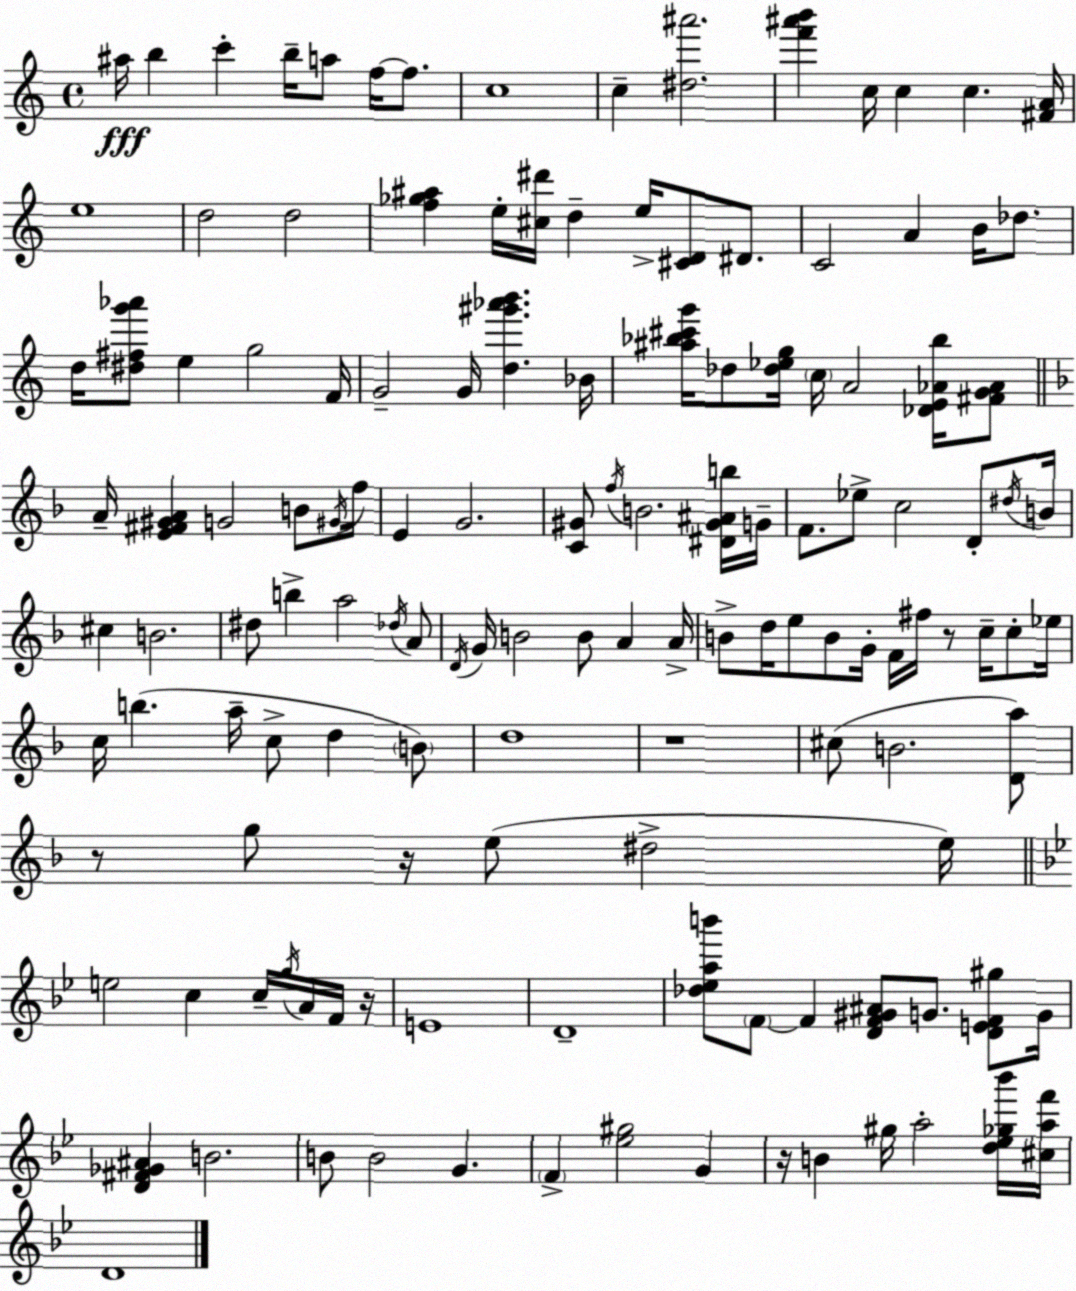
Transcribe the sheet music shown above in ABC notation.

X:1
T:
M:C
L:1/8
K:C
!fff!^a/2 b2 .c'2 !tenuto!b/2 =a f/2- f3/2 | c8 | !tenuto!c2 [^d^a']6 | [f'^a'b']2 c/2 c2 c3 [^F=A]/2 |
e8 | d4 d4 | [f_g^a]2 .e/2 [^c^d']/2 !tenuto!=d2 !accent!e/2 [^C=D] ^D3/2 | C4 A2 B/2 _d3/2 |
d/2 [^d^fg'_a'] e2 g4 =F/2 | !tenuto!G4 G/2 [d^g'_a'b']3 _B/2 | [^a_b^c'g']/2 _d [_d_eg]/2 =c/2 =A4 [_D=E_A_b]/2 [^FG_A] ||
K:Dm
!tenuto!A/2 [E^F^GA]2 =G4 =B {/^G/2} =f/2 | E2 G6 | [C^G] {/f/2} =B6 [^D^G^A=b]/2 !tenuto!=G/2 | F3/2 !accent!_e c4 .D {/^d/2} =B/2 |
^c2 =B6 | ^d !accent!=b2 a4 {/_d/2} A | {/D/2} G/2 =B4 =B A2 !accent!A/2 | !accent!=B d/2 e =B .G/2 F/2 ^f/2 z !tenuto!c/2 .c _e/2 |
c/2 (=b3 !tenuto!a/2 !accent!c d2 =B) | d8 | z8 | (^c =B6 [Da]) |
z g z/2 (e !accent!^d4 e/2) ||
K:Gm
=e4 c2 !tenuto!c/2 {/g/2} A/2 F/2 z/2 | =E8 | !tenuto!D8 | [_dea=b'] F- F2 [=DF^G^A] =G3/2 [=D=EF^g] =G/2 |
[D^F_G^A]2 =B6 | =B =B4 G3 | !accent!F2 [e^g]4 =G2 | z/2 =B2 ^g/2 .a4 [de_g_b']/2 [^caf']/2 |
D8 |]